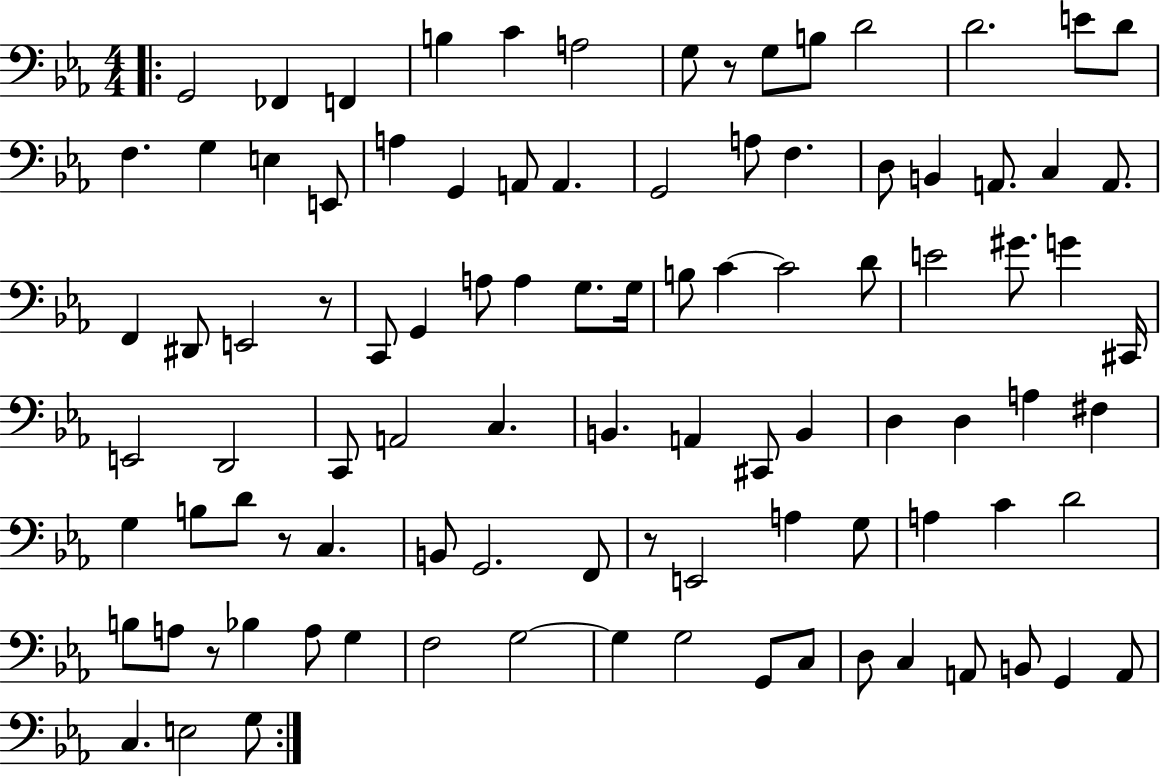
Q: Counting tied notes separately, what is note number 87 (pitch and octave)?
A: B2